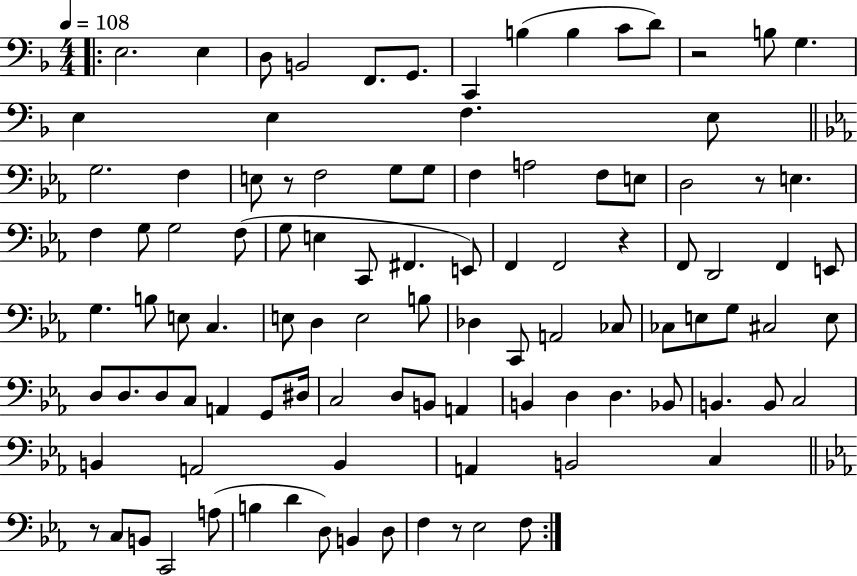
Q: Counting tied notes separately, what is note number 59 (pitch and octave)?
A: G3